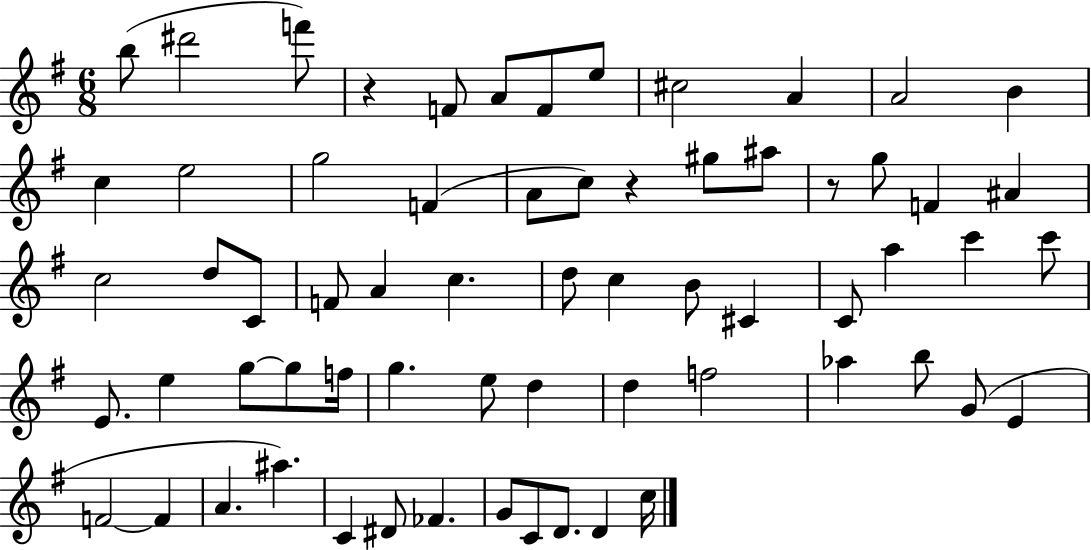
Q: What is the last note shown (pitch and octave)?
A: C5